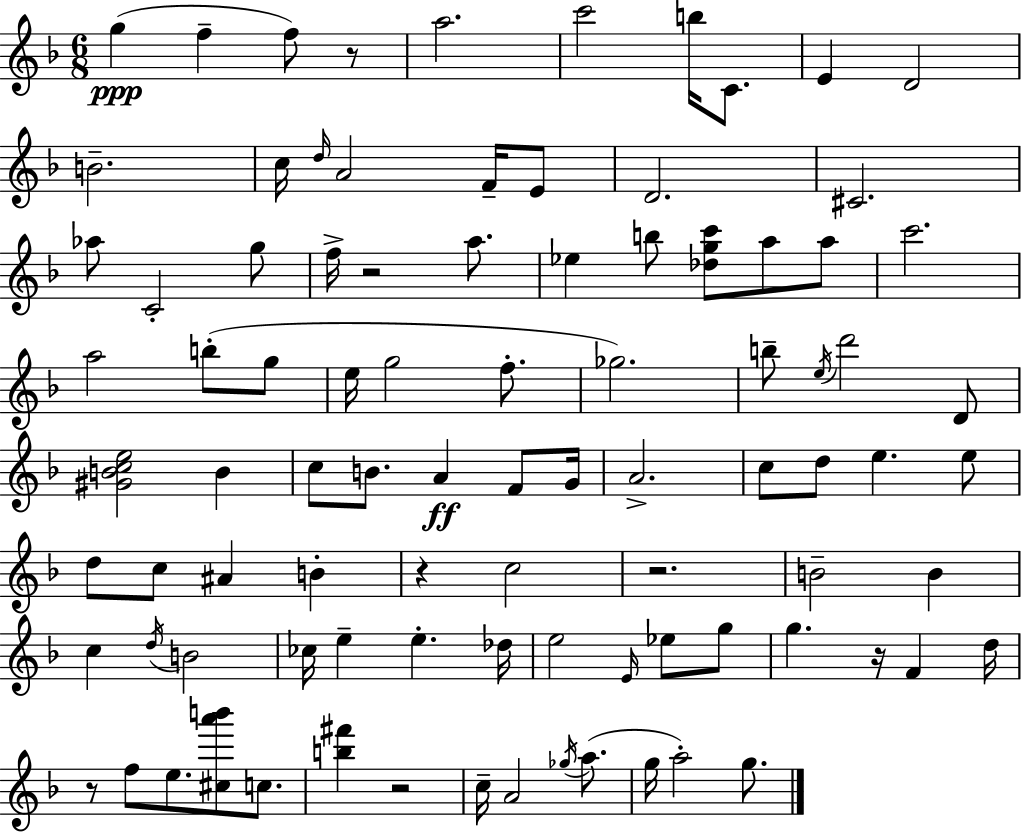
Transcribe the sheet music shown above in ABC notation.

X:1
T:
M:6/8
L:1/8
K:Dm
(!ppp!g2 !tenuto!f2 f) z | a6 | c'4 =b/2 C3/2 | E2 D4 |
!tenuto!=B6 | c/2 {d/2} A4 !tenuto!F/2 E | D6 | ^C6 |
_a .C4 g | !accent!f/2 z4 a3/2 | _e2 =b [_dgc'] a a | c'6 |
a4 (.=b g | e/2 g4 .f3/2 | _g6) | !tenuto!=b {/e/2} d'4 D |
[^G=Bce]4 =B2 | c =B3/2 !ff!A2 F G/2 | !accent!A6 | c d e3 e |
d c ^A2 .=B2 | z2 c4 | z6 | !tenuto!=B4 =B2 |
c2 {/d/2} =B4 | _c/2 !tenuto!e2 .e3 _d/2 | e4 {E/2} _e g | g3 z/2 F2 d/2 |
z f e3/2 [^ca'=b'] =c3/2 | [=b^f']2 z4 | !tenuto!c/2 A4 {/_g/2} (a3/2 | g/2 .a4) g3/2 |]